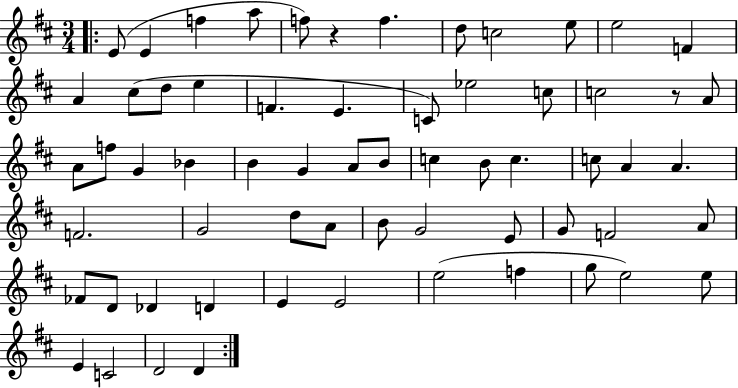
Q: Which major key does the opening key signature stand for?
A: D major